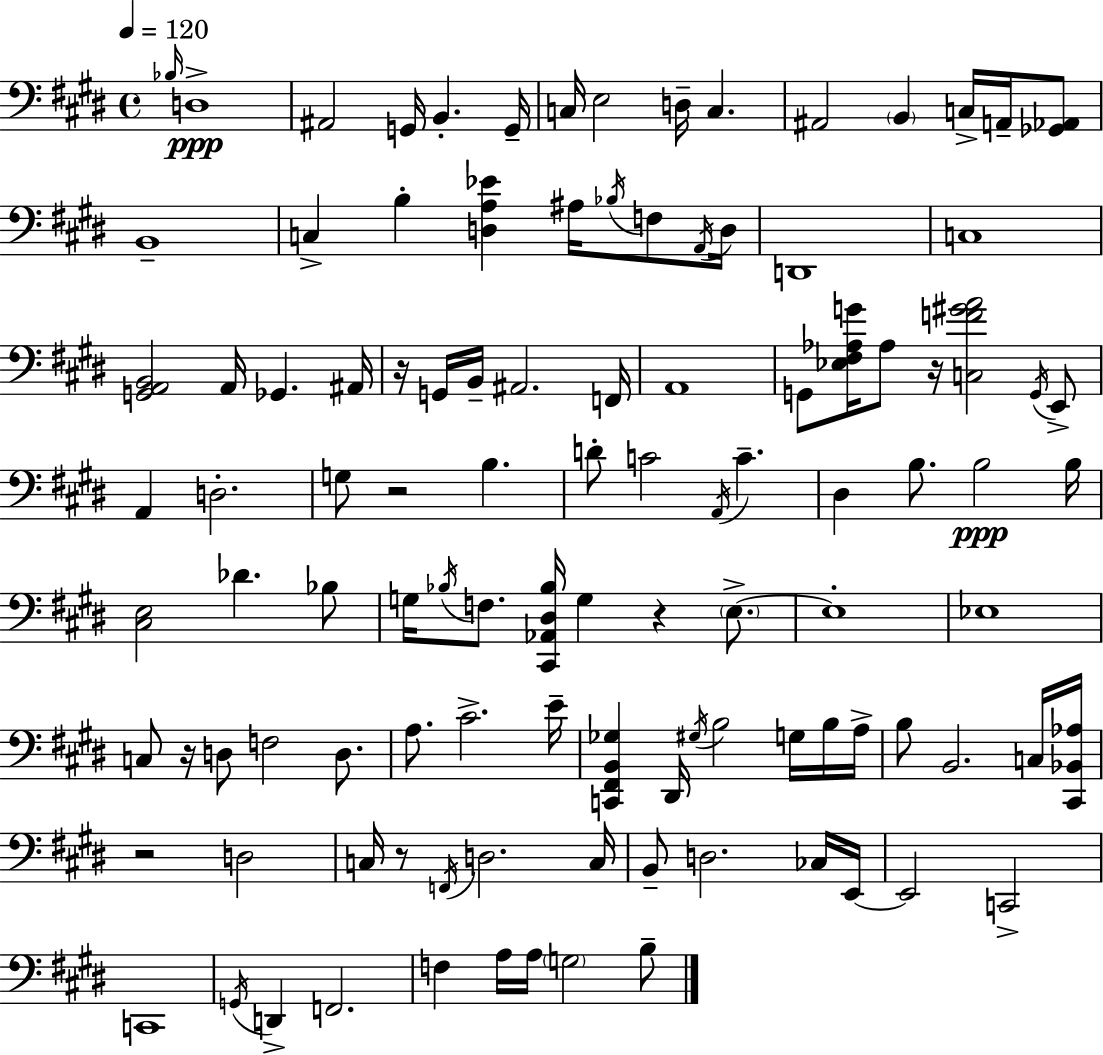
{
  \clef bass
  \time 4/4
  \defaultTimeSignature
  \key e \major
  \tempo 4 = 120
  \grace { bes16 }\ppp d1-> | ais,2 g,16 b,4.-. g,16-- | c16 e2 d16-- c4. | ais,2 \parenthesize b,4 c16-> a,16-- <ges, aes,>8 | \break b,1-- | c4-> b4-. <d a ees'>4 ais16 \acciaccatura { bes16 } f8 \acciaccatura { a,16 } d16 | d,1 | c1 | \break <g, a, b,>2 a,16 ges,4. ais,16 | r16 g,16 b,16-- ais,2. f,16 | a,1 | g,8 <ees fis aes g'>16 aes8 r16 <c f' gis' a'>2 \acciaccatura { g,16 } e,8-> | \break a,4 d2.-. | g8 r2 b4. | d'8-. c'2 \acciaccatura { a,16 } c'4.-- | dis4 b8. b2\ppp b16 | \break <cis e>2 des'4. bes8 | g16 \acciaccatura { bes16 } f8. <cis, aes, dis bes>16 g4 r4 \parenthesize e8.->~ | e1-. | ees1 | \break c8 r16 d8 f2 d8. | a8. cis'2.-> e'16-- | <c, fis, b, ges>4 dis,16 \acciaccatura { gis16 } b2 g16 b16 a16-> | b8 b,2. c16 <cis, bes, aes>16 | \break r2 d2 | c16 r8 \acciaccatura { f,16 } d2. c16 | b,8-- d2. ces16 e,16~ | e,2 c,2-> | \break c,1 | \acciaccatura { g,16 } d,4-> f,2. | f4 a16 a16 \parenthesize g2 b8-- | \bar "|."
}